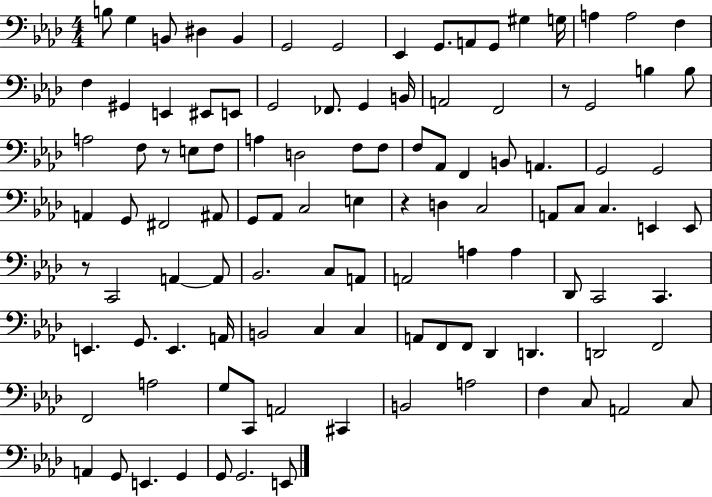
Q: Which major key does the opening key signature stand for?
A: Ab major